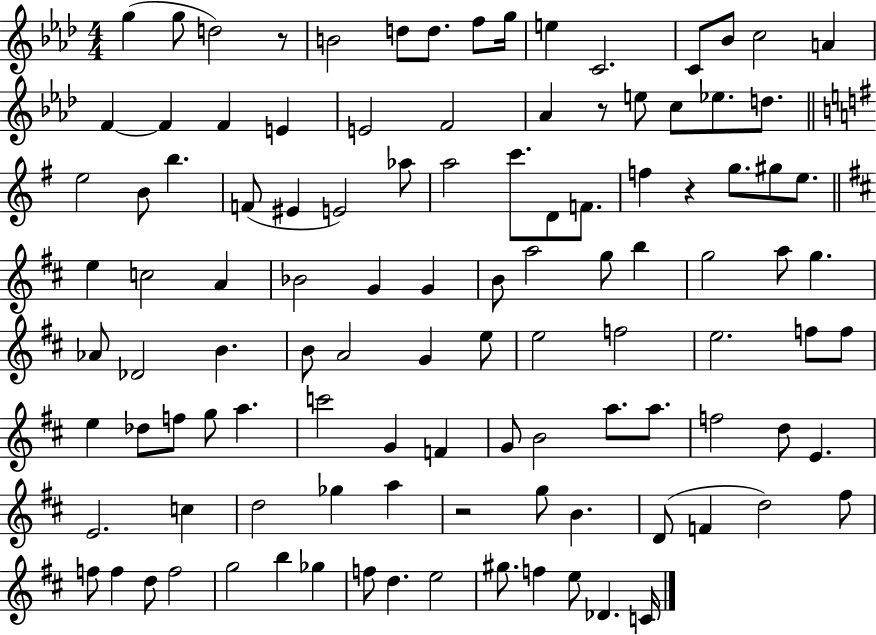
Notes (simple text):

G5/q G5/e D5/h R/e B4/h D5/e D5/e. F5/e G5/s E5/q C4/h. C4/e Bb4/e C5/h A4/q F4/q F4/q F4/q E4/q E4/h F4/h Ab4/q R/e E5/e C5/e Eb5/e. D5/e. E5/h B4/e B5/q. F4/e E#4/q E4/h Ab5/e A5/h C6/e. D4/e F4/e. F5/q R/q G5/e. G#5/e E5/e. E5/q C5/h A4/q Bb4/h G4/q G4/q B4/e A5/h G5/e B5/q G5/h A5/e G5/q. Ab4/e Db4/h B4/q. B4/e A4/h G4/q E5/e E5/h F5/h E5/h. F5/e F5/e E5/q Db5/e F5/e G5/e A5/q. C6/h G4/q F4/q G4/e B4/h A5/e. A5/e. F5/h D5/e E4/q. E4/h. C5/q D5/h Gb5/q A5/q R/h G5/e B4/q. D4/e F4/q D5/h F#5/e F5/e F5/q D5/e F5/h G5/h B5/q Gb5/q F5/e D5/q. E5/h G#5/e. F5/q E5/e Db4/q. C4/s